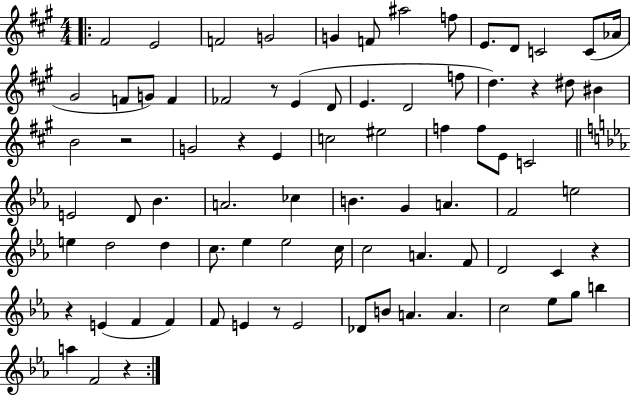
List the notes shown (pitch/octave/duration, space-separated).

F#4/h E4/h F4/h G4/h G4/q F4/e A#5/h F5/e E4/e. D4/e C4/h C4/e Ab4/s G#4/h F4/e G4/e F4/q Fb4/h R/e E4/q D4/e E4/q. D4/h F5/e D5/q. R/q D#5/e B#4/q B4/h R/h G4/h R/q E4/q C5/h E#5/h F5/q F5/e E4/e C4/h E4/h D4/e Bb4/q. A4/h. Cb5/q B4/q. G4/q A4/q. F4/h E5/h E5/q D5/h D5/q C5/e. Eb5/q Eb5/h C5/s C5/h A4/q. F4/e D4/h C4/q R/q R/q E4/q F4/q F4/q F4/e E4/q R/e E4/h Db4/e B4/e A4/q. A4/q. C5/h Eb5/e G5/e B5/q A5/q F4/h R/q